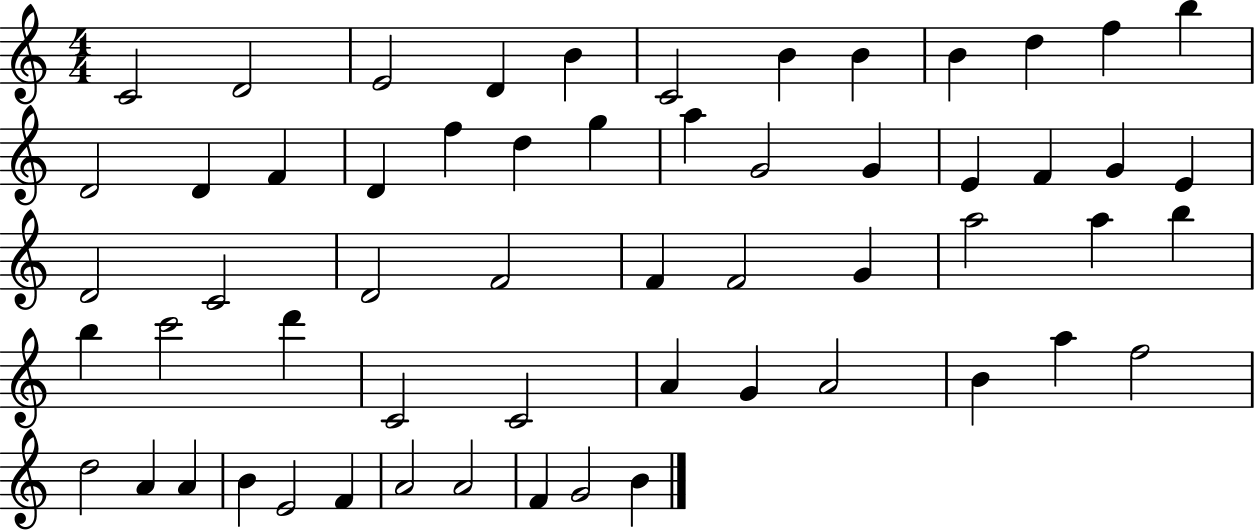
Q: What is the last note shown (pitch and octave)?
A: B4